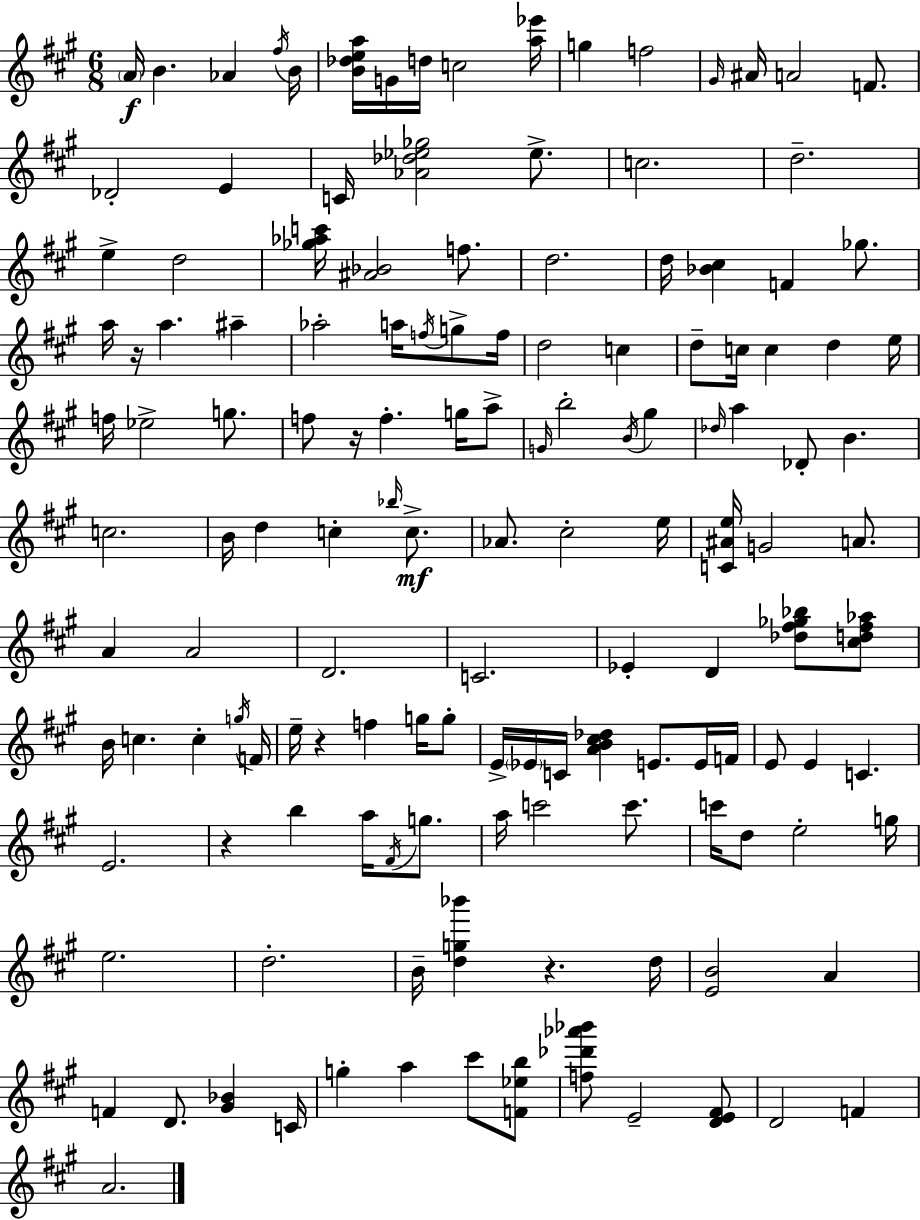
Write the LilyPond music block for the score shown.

{
  \clef treble
  \numericTimeSignature
  \time 6/8
  \key a \major
  \parenthesize a'16\f b'4. aes'4 \acciaccatura { fis''16 } b'16 | <b' des'' e'' a''>16 g'16 d''16 c''2 <a'' ees'''>16 | g''4 f''2 | \grace { gis'16 } ais'16 a'2 f'8. | \break des'2-. e'4 | c'16 <aes' des'' ees'' ges''>2 ees''8.-> | c''2. | d''2.-- | \break e''4-> d''2 | <ges'' aes'' c'''>16 <ais' bes'>2 f''8. | d''2. | d''16 <bes' cis''>4 f'4 ges''8. | \break a''16 r16 a''4. ais''4-- | aes''2-. a''16 \acciaccatura { f''16 } g''8-> f''16 | d''2 c''4 | d''8-- c''16 c''4 d''4 e''16 | \break f''16 ees''2-> g''8. | f''8 r16 f''4.-. g''16 a''8-> | \grace { g'16 } b''2-. \acciaccatura { b'16 } gis''4 | \grace { des''16 } a''4 des'8-. b'4. | \break c''2. | b'16 d''4 c''4-. \grace { bes''16 } c''8.->\mf | aes'8. cis''2-. e''16 | <c' ais' e''>16 g'2 a'8. | \break a'4 a'2 | d'2. | c'2. | ees'4-. d'4 <des'' fis'' ges'' bes''>8 <cis'' d'' fis'' aes''>8 | \break b'16 c''4. c''4-. \acciaccatura { g''16 } f'16 | e''16-- r4 f''4 g''16 g''8-. | e'16-> \parenthesize ees'16 c'16 <a' b' cis'' des''>4 e'8. e'16 f'16 | e'8 e'4 c'4. | \break e'2. | r4 b''4 a''16 \acciaccatura { fis'16 } g''8. | a''16 c'''2 c'''8. | c'''16 d''8 e''2-. g''16 | \break e''2. | d''2.-. | b'16-- <d'' g'' bes'''>4 r4. d''16 | <e' b'>2 a'4 | \break f'4 d'8. <gis' bes'>4 c'16 | g''4-. a''4 cis'''8 <f' ees'' b''>8 | <f'' des''' aes''' bes'''>8 e'2-- <d' e' fis'>8 | d'2 f'4 | \break a'2. | \bar "|."
}